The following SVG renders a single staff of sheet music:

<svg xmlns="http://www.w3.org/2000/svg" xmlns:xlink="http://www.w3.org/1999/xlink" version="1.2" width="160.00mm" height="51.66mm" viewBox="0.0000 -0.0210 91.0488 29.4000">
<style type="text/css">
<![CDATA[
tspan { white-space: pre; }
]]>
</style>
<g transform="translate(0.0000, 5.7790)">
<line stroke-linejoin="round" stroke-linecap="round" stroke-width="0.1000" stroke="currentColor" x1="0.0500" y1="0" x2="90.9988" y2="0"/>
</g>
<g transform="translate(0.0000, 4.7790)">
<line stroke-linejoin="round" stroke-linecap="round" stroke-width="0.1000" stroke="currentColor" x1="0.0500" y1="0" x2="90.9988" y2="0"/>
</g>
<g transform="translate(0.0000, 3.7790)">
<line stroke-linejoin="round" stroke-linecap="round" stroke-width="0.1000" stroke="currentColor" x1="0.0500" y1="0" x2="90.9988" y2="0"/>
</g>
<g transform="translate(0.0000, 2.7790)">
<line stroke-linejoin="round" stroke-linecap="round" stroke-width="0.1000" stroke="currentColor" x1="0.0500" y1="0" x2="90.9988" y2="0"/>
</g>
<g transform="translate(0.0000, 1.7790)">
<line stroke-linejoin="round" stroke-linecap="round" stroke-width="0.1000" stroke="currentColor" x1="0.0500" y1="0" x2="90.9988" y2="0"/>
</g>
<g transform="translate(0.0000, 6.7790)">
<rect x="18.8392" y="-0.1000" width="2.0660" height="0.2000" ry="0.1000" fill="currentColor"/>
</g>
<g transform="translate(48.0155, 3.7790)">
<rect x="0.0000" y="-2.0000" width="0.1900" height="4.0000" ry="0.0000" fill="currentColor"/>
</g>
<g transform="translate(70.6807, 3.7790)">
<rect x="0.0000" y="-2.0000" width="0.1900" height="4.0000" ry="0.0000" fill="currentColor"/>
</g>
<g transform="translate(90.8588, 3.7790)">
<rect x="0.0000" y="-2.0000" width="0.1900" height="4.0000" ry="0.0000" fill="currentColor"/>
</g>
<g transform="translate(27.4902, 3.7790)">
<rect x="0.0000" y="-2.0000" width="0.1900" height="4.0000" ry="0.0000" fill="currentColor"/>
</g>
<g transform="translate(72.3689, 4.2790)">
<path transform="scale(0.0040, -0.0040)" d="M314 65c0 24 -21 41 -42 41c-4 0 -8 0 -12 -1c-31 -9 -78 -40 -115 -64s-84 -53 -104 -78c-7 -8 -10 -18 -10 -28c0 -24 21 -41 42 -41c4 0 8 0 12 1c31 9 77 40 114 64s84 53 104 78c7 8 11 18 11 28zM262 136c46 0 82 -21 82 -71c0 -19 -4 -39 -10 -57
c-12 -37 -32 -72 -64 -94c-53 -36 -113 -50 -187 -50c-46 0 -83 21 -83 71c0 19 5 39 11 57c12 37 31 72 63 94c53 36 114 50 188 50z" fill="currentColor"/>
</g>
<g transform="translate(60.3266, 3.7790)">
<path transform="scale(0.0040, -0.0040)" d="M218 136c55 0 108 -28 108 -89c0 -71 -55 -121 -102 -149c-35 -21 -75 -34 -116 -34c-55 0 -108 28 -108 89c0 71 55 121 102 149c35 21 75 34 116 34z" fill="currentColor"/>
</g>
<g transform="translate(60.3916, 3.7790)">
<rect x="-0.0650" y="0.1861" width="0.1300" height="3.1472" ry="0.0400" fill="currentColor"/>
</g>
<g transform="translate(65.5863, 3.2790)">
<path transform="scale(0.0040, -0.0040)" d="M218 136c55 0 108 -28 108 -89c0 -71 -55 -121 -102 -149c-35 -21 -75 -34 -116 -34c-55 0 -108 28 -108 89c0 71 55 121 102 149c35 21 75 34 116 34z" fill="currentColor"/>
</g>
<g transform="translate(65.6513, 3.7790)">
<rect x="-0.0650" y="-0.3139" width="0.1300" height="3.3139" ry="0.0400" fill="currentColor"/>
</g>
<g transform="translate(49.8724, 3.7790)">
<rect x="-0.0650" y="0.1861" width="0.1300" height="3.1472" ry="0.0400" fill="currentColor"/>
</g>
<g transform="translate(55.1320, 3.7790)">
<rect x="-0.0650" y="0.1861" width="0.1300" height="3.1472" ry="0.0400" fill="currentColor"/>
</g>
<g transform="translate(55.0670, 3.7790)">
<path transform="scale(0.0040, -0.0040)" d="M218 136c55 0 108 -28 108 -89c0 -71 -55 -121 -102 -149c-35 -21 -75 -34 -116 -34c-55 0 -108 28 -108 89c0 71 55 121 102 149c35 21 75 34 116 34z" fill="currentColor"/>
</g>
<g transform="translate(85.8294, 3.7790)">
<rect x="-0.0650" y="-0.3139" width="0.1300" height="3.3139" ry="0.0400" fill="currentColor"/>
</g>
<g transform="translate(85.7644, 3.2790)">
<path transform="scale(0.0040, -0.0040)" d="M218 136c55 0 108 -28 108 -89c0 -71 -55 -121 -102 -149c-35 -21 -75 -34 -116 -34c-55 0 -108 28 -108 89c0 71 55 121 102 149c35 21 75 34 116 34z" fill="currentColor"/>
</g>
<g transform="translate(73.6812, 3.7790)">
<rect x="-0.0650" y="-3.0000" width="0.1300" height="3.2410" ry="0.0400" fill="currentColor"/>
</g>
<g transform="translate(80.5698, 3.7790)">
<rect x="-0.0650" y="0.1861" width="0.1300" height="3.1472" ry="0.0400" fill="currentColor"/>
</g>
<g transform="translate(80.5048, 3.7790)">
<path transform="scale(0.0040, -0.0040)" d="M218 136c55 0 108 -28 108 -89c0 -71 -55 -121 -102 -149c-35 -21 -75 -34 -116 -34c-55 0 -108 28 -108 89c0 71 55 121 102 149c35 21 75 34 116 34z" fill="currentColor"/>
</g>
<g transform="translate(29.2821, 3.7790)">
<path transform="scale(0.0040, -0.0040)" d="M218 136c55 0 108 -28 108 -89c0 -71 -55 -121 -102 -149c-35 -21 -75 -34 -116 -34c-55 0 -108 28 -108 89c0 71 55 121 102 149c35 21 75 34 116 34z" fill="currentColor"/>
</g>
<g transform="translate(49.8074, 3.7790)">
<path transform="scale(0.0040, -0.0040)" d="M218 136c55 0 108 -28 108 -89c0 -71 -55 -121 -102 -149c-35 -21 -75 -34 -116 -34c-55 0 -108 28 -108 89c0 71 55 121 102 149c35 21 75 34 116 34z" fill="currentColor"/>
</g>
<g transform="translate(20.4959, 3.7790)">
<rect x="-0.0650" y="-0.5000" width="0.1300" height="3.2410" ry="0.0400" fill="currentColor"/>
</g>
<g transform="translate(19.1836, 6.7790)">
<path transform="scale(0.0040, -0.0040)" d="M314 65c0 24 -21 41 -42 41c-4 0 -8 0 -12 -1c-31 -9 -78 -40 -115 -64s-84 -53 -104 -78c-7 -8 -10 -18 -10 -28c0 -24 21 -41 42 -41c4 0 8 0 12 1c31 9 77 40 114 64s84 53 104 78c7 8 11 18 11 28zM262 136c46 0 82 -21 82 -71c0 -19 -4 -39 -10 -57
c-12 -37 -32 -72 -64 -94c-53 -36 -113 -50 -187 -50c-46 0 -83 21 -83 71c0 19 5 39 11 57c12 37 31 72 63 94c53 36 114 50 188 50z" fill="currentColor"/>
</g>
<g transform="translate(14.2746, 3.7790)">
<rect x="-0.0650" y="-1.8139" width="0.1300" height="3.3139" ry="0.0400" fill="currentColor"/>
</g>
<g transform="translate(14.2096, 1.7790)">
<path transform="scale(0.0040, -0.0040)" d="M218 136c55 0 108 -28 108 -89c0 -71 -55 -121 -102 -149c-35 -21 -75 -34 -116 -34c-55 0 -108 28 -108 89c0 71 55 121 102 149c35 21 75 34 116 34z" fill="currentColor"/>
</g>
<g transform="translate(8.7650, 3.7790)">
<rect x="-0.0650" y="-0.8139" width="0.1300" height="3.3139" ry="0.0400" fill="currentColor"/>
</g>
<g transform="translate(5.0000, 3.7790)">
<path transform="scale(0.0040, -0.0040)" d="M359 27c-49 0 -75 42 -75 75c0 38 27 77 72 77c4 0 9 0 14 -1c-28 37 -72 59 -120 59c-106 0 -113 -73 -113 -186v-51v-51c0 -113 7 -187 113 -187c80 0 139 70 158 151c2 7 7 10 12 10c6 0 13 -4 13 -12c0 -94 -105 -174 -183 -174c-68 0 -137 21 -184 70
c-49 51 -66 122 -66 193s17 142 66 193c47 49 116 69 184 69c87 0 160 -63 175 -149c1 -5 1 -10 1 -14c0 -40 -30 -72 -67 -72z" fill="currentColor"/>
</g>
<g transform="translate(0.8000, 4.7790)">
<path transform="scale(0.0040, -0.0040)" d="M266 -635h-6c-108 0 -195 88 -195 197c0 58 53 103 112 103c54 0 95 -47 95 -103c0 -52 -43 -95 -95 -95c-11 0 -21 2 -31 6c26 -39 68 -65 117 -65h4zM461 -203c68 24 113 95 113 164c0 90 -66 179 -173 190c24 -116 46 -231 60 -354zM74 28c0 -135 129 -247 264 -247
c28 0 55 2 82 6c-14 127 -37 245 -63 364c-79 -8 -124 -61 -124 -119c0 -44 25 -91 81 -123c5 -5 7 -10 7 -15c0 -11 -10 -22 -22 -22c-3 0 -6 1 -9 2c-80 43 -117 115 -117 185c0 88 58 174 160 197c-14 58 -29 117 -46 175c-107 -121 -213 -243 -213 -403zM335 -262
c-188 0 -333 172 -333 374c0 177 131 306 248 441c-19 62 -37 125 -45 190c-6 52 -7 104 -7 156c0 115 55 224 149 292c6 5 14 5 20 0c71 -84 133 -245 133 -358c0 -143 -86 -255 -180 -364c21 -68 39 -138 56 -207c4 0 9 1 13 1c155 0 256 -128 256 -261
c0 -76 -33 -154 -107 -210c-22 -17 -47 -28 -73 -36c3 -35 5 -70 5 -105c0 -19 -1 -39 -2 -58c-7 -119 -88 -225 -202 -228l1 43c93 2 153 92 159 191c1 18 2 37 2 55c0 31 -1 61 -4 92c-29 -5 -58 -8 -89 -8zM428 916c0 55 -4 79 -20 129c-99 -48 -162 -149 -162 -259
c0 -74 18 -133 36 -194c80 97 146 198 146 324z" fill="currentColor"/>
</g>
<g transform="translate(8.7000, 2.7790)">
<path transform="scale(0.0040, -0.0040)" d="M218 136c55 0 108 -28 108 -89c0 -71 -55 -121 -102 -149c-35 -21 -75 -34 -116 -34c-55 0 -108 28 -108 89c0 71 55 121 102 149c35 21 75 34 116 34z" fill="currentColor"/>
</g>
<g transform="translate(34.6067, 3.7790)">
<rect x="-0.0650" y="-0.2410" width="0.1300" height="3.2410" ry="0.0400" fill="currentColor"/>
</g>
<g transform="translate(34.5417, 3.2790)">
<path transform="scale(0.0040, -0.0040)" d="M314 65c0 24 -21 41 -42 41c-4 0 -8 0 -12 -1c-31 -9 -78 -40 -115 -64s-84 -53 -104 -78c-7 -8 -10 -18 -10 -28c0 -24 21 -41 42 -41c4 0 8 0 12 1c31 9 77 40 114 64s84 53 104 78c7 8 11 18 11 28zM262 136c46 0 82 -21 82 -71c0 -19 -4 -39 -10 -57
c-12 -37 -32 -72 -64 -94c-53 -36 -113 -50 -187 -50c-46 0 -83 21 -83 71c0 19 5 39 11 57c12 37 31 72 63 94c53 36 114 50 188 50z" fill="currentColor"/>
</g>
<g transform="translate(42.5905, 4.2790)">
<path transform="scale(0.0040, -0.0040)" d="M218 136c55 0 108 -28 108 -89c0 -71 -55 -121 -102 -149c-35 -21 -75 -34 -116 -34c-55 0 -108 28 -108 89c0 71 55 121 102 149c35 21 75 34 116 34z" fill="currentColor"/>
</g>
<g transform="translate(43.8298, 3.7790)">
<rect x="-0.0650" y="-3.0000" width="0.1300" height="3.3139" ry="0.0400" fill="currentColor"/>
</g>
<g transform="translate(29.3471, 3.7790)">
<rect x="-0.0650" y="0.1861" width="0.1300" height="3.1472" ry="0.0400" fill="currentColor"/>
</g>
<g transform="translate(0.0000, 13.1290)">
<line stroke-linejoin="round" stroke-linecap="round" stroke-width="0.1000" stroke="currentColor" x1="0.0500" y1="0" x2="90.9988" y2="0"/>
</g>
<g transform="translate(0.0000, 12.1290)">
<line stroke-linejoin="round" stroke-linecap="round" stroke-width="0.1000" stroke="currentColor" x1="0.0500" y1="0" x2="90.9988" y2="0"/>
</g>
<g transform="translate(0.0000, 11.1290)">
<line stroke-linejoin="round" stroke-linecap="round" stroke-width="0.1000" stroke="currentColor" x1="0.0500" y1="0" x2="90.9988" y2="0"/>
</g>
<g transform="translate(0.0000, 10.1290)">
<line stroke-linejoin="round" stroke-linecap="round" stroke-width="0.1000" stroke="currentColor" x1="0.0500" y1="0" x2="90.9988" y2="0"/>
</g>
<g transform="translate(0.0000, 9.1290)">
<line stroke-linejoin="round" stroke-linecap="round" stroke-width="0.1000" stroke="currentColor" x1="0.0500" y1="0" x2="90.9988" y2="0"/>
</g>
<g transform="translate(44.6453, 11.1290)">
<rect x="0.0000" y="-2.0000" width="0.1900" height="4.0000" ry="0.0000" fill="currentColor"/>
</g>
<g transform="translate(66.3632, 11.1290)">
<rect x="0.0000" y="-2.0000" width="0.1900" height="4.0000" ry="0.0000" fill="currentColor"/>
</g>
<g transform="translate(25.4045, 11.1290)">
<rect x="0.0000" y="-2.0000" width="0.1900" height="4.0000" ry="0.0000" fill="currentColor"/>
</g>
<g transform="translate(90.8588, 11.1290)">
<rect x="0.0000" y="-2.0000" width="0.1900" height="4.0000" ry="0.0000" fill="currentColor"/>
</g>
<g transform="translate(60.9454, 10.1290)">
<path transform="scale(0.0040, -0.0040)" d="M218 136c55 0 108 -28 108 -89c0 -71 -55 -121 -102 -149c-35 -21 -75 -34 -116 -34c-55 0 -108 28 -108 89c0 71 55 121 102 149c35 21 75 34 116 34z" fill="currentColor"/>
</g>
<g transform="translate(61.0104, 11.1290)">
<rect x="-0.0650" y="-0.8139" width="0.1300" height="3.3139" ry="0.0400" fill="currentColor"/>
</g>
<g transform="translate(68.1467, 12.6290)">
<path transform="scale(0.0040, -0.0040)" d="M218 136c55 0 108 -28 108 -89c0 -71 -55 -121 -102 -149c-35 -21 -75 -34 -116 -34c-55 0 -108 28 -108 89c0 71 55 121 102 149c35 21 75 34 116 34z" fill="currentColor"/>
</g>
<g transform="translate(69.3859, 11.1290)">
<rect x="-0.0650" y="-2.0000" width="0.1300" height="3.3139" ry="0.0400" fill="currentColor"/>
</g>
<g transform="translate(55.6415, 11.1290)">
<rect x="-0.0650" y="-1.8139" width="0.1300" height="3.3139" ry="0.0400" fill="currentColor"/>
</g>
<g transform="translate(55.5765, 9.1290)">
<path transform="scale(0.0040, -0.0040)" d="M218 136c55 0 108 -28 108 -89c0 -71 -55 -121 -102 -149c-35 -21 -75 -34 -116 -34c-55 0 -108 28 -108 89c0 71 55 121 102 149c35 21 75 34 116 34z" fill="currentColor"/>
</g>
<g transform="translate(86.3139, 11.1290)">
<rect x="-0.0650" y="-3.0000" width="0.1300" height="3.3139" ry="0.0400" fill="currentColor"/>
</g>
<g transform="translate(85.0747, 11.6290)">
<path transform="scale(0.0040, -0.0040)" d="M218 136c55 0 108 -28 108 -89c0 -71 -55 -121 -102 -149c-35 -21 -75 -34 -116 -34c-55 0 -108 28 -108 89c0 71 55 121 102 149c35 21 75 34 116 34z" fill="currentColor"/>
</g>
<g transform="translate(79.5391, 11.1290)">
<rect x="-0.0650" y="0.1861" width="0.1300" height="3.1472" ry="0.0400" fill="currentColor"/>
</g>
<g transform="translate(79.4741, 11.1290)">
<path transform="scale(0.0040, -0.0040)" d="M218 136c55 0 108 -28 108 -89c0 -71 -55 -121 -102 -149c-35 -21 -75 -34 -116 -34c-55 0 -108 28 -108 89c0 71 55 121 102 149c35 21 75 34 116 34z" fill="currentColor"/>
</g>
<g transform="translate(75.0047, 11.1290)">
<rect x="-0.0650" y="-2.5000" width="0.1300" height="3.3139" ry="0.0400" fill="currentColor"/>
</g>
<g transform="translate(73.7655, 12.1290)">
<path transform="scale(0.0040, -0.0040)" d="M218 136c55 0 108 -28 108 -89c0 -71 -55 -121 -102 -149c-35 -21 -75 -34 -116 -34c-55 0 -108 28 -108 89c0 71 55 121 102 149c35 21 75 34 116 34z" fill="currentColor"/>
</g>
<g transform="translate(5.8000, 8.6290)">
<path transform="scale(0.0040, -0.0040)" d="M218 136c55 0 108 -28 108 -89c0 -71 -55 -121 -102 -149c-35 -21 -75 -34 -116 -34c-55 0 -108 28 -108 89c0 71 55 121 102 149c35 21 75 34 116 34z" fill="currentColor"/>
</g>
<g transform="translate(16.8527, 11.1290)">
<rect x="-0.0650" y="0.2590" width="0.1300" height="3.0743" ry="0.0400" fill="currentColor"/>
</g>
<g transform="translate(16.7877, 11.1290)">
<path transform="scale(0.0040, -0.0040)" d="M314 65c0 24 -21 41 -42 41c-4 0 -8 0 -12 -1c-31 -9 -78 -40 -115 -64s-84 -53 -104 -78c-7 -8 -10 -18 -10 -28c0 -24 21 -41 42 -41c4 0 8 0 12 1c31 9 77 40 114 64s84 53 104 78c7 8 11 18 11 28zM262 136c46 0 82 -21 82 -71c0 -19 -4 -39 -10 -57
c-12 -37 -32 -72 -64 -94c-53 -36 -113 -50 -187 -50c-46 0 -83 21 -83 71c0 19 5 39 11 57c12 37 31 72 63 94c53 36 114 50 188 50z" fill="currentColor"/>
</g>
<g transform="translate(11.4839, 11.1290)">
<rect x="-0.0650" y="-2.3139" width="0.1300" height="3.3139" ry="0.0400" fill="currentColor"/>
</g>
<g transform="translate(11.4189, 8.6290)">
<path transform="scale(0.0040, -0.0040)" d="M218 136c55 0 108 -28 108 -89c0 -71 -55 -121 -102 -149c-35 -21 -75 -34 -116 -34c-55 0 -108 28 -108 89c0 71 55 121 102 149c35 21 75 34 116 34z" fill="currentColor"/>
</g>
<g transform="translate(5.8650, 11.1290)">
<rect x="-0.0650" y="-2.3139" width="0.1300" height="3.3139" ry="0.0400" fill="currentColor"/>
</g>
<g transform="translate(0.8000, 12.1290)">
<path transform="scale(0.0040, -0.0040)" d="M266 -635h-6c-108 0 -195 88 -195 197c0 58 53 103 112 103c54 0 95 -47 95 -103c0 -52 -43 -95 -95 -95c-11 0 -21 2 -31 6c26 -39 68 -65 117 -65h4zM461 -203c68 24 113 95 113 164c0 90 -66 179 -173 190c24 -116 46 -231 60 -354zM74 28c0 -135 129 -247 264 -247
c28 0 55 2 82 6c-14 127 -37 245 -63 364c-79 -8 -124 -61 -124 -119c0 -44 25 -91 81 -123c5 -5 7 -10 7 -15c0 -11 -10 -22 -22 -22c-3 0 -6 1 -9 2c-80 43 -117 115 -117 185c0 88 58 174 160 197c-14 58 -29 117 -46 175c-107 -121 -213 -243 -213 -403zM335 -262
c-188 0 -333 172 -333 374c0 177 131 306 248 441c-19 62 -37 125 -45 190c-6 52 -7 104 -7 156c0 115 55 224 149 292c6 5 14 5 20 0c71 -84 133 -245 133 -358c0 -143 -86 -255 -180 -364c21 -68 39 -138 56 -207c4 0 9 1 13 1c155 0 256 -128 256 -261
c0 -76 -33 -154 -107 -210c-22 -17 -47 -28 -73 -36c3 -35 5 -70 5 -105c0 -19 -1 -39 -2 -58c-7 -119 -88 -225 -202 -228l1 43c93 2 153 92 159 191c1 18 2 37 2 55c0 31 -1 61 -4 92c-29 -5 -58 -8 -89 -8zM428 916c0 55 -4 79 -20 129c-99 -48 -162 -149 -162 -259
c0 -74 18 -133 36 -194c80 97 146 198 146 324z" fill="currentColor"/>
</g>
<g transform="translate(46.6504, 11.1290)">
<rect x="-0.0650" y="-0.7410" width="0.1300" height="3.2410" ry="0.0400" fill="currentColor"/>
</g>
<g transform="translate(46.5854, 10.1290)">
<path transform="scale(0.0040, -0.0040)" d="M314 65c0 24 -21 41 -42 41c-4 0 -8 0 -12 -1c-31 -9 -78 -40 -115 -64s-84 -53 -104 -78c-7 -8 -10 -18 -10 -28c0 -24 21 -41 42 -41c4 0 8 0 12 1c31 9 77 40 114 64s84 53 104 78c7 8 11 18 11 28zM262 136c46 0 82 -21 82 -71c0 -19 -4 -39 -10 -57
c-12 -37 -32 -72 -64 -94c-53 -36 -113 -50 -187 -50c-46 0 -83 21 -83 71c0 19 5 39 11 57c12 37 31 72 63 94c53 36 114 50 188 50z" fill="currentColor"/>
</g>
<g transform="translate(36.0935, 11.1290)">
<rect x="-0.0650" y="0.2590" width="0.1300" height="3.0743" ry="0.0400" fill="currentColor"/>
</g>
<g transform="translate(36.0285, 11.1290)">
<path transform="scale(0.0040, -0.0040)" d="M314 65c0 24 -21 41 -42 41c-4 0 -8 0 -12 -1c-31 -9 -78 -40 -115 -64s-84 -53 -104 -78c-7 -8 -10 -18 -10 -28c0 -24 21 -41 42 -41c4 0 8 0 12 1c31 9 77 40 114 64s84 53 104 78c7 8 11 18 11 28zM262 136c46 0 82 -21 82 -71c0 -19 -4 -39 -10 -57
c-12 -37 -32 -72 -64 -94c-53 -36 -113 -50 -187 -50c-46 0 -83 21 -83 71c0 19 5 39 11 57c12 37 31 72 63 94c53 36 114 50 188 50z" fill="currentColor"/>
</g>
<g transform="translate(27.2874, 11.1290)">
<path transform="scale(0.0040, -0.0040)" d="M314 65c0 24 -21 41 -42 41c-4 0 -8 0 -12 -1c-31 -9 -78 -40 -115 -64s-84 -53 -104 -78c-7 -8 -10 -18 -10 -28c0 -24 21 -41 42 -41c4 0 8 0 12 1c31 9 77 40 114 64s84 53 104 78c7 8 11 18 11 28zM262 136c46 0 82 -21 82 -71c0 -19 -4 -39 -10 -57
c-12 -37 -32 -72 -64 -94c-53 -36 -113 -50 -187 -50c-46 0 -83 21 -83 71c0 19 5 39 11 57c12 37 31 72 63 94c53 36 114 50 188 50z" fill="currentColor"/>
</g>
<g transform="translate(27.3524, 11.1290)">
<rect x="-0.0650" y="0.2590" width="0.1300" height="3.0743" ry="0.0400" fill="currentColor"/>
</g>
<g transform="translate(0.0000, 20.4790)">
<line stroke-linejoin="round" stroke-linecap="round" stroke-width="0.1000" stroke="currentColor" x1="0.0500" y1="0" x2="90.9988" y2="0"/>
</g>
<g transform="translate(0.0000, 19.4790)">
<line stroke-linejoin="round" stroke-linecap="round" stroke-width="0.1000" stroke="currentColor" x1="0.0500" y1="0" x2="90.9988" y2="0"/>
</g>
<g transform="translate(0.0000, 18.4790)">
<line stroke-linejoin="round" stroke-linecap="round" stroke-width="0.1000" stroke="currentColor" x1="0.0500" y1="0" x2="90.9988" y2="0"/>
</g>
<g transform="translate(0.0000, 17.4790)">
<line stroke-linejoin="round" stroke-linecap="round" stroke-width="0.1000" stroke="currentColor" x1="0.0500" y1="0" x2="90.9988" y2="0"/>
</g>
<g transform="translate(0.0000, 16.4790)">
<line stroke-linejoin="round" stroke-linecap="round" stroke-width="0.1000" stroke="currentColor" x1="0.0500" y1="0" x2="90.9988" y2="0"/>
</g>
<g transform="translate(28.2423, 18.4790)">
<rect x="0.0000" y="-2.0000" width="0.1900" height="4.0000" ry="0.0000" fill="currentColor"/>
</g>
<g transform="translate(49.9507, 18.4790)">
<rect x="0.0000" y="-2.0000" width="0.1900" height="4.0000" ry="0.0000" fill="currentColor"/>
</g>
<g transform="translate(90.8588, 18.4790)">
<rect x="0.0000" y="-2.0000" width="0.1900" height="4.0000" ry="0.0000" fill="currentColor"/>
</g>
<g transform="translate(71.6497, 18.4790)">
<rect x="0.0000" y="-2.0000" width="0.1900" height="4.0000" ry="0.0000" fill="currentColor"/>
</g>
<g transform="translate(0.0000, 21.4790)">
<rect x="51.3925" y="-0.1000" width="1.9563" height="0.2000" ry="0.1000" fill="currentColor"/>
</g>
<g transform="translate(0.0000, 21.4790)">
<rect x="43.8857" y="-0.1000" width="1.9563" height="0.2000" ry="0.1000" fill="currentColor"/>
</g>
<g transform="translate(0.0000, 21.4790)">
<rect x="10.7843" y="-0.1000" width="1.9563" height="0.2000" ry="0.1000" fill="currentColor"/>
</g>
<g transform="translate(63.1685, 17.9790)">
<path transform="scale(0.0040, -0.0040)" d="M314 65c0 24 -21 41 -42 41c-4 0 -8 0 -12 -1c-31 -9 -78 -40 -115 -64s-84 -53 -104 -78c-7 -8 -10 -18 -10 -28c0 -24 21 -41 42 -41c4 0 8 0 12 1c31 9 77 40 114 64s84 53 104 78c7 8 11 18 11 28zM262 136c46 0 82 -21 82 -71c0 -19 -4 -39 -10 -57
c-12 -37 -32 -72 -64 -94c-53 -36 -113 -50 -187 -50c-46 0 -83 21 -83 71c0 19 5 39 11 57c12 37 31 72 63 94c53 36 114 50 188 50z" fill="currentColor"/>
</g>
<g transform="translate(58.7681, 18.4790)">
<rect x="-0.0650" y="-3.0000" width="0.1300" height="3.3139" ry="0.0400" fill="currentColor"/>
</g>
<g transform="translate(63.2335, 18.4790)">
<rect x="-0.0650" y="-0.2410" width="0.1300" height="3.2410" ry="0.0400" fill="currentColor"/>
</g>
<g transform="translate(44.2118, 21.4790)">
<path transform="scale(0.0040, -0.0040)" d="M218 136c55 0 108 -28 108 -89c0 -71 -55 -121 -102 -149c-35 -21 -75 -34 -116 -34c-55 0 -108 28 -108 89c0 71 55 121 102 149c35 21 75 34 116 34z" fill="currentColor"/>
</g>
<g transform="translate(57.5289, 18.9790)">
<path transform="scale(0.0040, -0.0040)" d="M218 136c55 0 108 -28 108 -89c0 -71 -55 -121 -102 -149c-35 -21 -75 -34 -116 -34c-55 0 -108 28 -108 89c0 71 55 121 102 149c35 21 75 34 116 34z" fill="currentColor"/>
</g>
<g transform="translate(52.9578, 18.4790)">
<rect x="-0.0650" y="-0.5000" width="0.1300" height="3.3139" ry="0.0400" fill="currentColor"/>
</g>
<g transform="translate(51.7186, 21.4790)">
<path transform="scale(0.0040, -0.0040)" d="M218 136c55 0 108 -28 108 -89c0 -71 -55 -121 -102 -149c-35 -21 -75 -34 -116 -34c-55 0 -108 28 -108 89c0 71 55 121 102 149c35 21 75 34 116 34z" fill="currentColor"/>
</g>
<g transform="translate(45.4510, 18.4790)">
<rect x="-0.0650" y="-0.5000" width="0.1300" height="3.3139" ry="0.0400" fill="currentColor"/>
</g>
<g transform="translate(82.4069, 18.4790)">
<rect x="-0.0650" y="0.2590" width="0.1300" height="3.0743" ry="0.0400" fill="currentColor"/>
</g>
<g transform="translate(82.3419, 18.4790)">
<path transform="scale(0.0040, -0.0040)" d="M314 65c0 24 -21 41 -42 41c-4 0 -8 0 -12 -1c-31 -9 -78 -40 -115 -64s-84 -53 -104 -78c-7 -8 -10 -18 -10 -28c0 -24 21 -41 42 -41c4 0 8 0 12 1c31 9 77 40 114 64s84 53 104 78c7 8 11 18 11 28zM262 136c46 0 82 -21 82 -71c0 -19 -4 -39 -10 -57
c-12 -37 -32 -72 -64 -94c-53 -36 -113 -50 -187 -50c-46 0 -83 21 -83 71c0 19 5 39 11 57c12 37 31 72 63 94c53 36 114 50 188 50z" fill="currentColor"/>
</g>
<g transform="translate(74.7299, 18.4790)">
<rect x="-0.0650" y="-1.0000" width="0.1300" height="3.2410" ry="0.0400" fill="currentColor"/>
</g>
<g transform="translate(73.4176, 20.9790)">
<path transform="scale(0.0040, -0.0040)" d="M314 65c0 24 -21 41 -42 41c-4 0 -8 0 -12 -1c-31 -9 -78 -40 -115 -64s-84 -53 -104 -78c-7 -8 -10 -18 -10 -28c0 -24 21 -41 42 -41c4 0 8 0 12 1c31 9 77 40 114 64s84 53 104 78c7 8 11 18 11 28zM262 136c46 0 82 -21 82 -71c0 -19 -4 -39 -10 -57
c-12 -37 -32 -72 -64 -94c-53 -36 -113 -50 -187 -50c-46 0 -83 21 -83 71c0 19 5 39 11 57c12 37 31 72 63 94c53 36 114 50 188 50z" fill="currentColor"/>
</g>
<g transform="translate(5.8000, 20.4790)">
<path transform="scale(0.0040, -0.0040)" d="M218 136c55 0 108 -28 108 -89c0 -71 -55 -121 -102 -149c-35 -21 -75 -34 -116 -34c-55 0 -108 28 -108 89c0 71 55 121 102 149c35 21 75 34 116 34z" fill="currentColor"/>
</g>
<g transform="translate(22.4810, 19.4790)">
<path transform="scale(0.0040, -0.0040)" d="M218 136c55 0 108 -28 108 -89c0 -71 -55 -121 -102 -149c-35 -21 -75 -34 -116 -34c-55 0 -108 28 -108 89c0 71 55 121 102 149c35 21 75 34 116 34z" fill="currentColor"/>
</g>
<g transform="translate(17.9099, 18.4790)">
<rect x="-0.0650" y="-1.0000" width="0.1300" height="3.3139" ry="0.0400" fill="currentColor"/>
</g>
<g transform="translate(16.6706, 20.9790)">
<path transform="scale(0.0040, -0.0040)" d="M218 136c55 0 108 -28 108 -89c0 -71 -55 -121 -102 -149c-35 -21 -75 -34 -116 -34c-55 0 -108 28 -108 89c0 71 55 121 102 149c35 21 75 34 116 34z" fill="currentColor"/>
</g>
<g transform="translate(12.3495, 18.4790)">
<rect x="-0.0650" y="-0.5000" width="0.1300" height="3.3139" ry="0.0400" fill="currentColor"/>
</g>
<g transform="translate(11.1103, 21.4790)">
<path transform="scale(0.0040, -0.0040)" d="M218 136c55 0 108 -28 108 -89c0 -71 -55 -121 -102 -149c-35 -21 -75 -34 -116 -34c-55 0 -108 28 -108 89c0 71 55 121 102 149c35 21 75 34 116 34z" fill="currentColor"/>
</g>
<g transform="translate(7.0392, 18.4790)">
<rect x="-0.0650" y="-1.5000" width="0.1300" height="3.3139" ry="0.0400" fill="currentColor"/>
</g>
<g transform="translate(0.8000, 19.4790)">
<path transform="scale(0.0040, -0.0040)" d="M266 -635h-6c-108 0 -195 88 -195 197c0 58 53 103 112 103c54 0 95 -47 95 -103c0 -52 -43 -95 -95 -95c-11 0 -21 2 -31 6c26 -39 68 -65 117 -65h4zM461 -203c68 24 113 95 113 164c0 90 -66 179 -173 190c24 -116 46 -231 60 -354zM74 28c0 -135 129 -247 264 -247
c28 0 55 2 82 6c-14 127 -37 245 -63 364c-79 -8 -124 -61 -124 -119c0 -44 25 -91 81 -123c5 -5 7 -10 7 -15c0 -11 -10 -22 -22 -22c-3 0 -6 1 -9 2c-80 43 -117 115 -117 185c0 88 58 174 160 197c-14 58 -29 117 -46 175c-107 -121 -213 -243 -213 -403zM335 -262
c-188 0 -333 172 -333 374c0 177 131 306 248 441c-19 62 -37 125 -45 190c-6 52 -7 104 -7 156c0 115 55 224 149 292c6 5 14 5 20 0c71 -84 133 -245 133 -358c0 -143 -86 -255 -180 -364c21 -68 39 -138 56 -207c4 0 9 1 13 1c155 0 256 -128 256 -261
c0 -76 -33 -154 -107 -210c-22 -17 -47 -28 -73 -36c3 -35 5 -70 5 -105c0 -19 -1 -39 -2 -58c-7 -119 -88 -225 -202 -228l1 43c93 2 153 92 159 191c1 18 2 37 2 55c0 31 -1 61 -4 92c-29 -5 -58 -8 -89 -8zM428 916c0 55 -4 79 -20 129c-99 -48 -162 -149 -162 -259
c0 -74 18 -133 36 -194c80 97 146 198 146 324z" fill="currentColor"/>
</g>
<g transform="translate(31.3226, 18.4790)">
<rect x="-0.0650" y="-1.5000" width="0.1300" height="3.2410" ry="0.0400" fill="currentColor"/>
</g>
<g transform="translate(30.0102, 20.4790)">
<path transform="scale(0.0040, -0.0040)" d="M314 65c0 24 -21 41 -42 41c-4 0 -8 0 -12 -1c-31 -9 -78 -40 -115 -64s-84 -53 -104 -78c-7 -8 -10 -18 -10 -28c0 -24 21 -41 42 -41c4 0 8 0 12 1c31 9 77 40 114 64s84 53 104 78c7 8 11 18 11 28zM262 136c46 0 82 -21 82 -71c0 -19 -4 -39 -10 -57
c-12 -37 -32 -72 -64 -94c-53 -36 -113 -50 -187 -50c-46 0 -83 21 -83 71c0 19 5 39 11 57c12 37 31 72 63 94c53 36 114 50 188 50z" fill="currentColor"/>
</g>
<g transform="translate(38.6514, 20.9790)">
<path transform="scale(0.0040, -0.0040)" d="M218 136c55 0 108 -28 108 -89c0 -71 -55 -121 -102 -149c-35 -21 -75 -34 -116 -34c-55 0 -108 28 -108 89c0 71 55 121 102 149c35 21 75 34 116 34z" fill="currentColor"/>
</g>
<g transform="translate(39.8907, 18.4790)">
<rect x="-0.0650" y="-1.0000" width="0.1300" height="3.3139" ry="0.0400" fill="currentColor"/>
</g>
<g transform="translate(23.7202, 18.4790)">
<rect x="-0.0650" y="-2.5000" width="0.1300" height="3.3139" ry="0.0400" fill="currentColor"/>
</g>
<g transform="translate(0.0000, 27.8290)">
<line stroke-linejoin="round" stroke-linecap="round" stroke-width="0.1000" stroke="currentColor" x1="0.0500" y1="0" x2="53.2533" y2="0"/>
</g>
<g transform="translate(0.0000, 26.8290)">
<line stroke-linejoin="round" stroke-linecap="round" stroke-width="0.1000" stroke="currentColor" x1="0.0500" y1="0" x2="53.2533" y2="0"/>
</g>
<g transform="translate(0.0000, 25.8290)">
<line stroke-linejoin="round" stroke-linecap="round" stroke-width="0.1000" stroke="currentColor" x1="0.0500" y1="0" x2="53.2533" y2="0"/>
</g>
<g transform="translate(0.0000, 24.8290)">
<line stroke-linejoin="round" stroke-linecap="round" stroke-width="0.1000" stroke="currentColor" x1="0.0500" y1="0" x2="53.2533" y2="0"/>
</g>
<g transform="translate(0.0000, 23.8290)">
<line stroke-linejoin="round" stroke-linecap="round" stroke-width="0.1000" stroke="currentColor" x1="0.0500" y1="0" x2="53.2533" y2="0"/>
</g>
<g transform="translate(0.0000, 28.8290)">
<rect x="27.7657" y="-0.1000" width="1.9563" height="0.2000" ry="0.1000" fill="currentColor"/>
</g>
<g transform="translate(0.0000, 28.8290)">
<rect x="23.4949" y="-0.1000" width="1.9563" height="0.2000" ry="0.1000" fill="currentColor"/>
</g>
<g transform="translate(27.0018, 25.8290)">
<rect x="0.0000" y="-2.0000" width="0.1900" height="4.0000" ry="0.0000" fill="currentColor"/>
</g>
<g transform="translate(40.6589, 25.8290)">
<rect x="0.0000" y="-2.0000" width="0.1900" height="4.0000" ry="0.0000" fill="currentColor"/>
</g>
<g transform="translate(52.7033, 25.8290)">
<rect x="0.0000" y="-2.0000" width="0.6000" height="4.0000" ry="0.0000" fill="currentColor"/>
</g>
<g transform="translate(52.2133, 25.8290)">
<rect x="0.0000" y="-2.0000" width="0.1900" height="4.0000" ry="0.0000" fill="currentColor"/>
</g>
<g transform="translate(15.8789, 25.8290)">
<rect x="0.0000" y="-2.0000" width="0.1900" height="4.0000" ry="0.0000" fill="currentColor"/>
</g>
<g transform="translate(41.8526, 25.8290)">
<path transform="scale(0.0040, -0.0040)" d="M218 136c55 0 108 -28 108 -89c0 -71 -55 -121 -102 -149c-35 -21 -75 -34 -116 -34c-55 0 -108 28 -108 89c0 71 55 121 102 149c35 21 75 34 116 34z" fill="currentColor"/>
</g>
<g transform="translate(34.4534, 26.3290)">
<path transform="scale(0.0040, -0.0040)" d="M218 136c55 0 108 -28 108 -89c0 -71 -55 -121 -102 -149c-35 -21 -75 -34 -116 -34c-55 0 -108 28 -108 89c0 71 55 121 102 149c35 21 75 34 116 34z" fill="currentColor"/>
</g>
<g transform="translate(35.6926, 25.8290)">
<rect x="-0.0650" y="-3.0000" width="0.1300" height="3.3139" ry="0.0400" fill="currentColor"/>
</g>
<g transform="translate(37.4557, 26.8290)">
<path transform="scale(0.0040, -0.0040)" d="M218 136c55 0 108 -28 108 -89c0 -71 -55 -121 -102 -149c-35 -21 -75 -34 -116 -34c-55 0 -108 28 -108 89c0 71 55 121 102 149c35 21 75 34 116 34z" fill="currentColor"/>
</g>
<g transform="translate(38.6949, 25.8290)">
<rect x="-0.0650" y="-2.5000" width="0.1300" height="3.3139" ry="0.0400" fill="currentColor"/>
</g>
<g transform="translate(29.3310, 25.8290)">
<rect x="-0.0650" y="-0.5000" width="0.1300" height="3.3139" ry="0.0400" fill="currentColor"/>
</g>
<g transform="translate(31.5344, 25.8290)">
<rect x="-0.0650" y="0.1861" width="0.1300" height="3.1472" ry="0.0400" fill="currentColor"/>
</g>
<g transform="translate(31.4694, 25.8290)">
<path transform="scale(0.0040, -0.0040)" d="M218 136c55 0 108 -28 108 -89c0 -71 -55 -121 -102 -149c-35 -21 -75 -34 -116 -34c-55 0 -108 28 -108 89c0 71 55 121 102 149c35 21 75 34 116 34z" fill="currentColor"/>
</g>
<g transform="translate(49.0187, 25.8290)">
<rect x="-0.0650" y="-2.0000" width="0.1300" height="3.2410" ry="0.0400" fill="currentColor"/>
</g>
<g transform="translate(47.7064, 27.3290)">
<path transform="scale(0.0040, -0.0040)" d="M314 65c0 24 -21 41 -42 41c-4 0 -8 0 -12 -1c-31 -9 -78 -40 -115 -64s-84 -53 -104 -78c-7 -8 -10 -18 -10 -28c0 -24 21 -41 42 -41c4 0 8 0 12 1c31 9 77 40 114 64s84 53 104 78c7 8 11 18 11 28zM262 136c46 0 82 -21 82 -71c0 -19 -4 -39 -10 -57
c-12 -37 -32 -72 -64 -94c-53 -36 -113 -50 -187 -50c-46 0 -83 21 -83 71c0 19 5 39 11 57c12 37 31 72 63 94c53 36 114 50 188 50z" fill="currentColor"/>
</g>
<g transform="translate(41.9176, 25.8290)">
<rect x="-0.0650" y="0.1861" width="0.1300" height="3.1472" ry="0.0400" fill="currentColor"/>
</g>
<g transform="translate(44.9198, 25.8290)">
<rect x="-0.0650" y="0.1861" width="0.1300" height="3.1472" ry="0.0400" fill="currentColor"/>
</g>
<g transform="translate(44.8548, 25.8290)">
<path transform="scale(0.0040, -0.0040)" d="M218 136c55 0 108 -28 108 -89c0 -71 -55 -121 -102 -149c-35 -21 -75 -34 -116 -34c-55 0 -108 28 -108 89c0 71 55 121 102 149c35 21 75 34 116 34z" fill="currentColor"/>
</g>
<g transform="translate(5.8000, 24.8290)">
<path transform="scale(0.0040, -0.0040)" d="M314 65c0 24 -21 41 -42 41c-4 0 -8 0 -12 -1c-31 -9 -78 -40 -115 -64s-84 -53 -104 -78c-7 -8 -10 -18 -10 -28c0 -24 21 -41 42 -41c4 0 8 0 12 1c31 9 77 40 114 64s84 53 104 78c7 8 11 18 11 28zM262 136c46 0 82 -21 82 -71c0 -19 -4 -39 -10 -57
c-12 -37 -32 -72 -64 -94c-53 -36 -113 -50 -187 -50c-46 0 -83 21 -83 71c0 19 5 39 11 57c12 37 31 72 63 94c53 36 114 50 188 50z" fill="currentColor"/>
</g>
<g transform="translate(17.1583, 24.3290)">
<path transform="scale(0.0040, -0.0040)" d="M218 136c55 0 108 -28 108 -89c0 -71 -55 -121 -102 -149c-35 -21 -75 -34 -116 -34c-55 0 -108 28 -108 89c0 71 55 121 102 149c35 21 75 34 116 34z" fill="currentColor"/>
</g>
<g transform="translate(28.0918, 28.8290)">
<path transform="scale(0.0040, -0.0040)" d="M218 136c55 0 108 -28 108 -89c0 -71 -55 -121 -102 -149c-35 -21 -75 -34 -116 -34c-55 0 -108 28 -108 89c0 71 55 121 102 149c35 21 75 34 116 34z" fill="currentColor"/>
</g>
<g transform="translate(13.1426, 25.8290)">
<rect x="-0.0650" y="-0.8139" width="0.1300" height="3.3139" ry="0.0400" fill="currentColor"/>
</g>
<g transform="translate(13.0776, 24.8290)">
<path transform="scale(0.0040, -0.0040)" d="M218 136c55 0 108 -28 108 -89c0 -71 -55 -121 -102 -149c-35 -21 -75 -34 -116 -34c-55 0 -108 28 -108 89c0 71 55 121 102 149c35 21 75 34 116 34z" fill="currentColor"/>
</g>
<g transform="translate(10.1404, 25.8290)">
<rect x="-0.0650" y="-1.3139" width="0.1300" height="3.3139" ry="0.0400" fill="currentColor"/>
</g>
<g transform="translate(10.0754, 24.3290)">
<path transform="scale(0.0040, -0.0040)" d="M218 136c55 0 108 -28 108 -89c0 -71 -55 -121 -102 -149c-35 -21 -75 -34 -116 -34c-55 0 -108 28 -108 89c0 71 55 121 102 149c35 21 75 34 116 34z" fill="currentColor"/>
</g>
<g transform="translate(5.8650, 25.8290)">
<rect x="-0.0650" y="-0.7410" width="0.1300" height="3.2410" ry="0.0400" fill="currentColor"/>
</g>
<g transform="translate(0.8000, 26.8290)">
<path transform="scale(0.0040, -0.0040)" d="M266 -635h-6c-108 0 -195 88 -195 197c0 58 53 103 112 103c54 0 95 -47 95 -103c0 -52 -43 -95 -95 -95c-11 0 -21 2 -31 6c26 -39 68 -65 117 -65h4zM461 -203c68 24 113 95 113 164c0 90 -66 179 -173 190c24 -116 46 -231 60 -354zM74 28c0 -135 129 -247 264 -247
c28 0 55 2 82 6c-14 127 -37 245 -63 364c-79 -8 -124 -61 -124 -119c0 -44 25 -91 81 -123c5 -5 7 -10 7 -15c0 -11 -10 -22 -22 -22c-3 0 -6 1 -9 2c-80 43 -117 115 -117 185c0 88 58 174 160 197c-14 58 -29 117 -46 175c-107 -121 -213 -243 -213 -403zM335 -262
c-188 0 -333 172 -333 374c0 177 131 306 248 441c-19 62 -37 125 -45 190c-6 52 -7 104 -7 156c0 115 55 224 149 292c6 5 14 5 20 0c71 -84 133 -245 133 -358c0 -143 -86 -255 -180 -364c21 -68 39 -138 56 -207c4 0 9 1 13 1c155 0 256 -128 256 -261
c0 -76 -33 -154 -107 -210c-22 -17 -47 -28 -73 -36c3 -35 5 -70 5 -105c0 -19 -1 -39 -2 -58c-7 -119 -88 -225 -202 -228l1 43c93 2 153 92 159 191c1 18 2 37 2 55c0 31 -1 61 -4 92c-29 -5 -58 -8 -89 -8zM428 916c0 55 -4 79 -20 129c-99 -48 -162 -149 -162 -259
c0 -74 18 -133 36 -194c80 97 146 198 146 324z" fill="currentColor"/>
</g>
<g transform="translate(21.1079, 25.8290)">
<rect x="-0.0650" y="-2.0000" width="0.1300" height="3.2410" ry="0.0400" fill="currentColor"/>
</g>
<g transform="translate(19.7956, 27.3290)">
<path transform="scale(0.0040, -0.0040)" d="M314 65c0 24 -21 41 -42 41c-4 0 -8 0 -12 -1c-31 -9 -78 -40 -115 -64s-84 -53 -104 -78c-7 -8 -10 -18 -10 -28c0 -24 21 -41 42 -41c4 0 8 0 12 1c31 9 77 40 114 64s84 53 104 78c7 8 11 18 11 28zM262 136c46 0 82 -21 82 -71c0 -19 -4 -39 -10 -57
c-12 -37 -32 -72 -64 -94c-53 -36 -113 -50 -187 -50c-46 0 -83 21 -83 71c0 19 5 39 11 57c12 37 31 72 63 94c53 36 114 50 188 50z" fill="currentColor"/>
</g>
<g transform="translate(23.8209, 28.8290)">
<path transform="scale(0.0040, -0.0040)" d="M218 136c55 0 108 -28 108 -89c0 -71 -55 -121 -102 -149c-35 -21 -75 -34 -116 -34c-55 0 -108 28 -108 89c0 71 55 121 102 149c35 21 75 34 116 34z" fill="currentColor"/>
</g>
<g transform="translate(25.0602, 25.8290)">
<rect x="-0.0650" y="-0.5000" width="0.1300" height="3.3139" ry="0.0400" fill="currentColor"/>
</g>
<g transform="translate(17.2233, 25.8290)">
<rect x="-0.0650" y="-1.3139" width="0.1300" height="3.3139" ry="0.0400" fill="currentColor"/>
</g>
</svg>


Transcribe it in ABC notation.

X:1
T:
M:C
L:1/8
K:C
d2 f2 C4 | B2 c4 A2 | B2 B2 B2 c2 | A4 B2 c2 |
g2 g2 B4 | B4 B4 | d4 f2 d2 | F2 G2 B2 A2 |
E2 C2 D2 G2 | E4 D2 C2 | C2 A2 c4 | D4 B4 |
d4 e2 d2 | e2 F4 C2 | C2 B2 A2 G2 | B2 B2 F4 |]